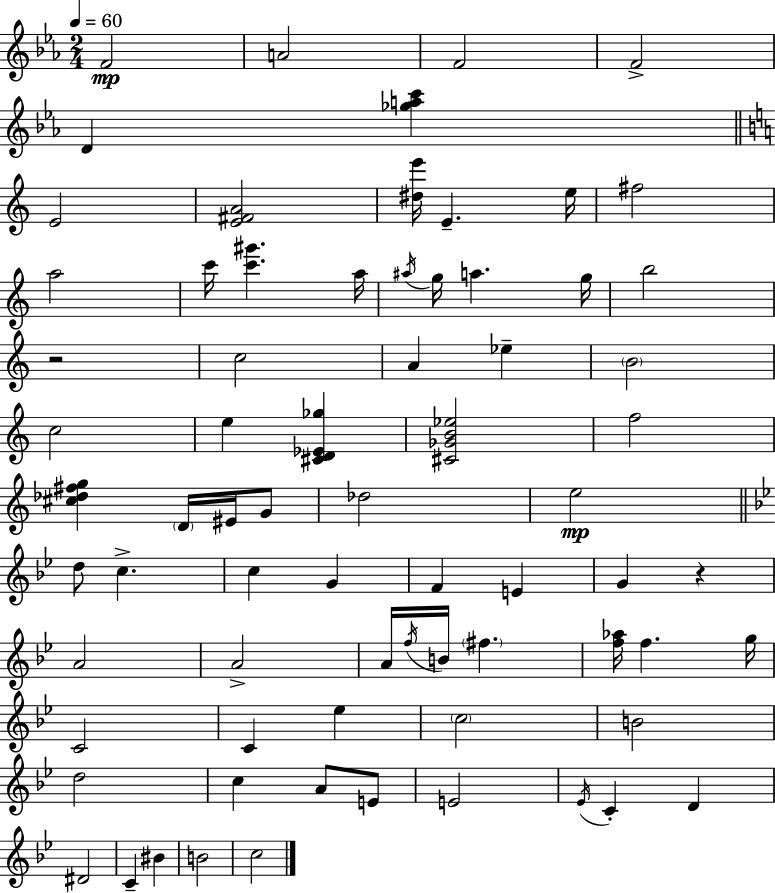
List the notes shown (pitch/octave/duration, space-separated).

F4/h A4/h F4/h F4/h D4/q [Gb5,A5,C6]/q E4/h [E4,F#4,A4]/h [D#5,E6]/s E4/q. E5/s F#5/h A5/h C6/s [C6,G#6]/q. A5/s {A#5/s} G5/s A5/q. G5/s B5/h R/h C5/h A4/q Eb5/q B4/h C5/h E5/q [C#4,D4,Eb4,Gb5]/q [C#4,Gb4,B4,Eb5]/h F5/h [C#5,Db5,F#5,G5]/q D4/s E#4/s G4/e Db5/h E5/h D5/e C5/q. C5/q G4/q F4/q E4/q G4/q R/q A4/h A4/h A4/s {F5/s} B4/s F#5/q. [F5,Ab5]/s F5/q. G5/s C4/h C4/q Eb5/q C5/h B4/h D5/h C5/q A4/e E4/e E4/h {Eb4/s} C4/q D4/q D#4/h C4/q B#4/q B4/h C5/h